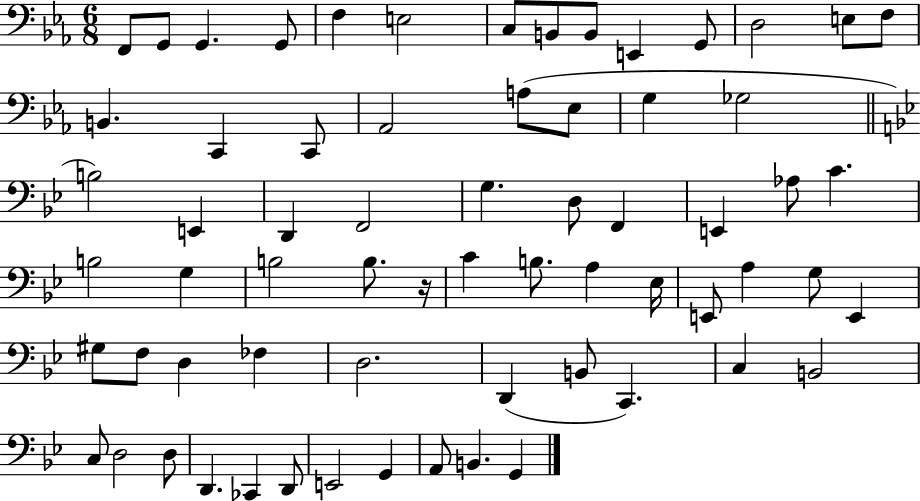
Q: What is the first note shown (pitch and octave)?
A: F2